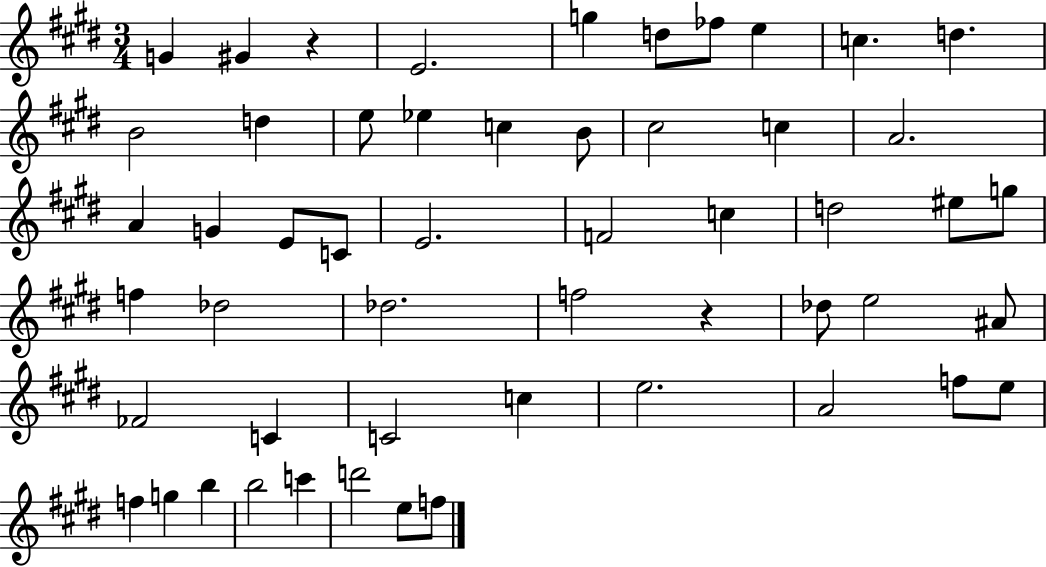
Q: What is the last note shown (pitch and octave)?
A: F5